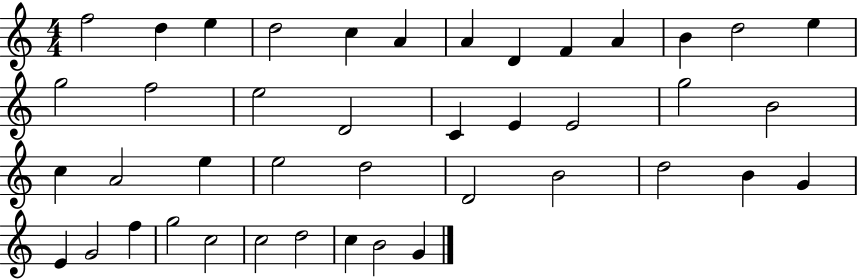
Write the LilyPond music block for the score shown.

{
  \clef treble
  \numericTimeSignature
  \time 4/4
  \key c \major
  f''2 d''4 e''4 | d''2 c''4 a'4 | a'4 d'4 f'4 a'4 | b'4 d''2 e''4 | \break g''2 f''2 | e''2 d'2 | c'4 e'4 e'2 | g''2 b'2 | \break c''4 a'2 e''4 | e''2 d''2 | d'2 b'2 | d''2 b'4 g'4 | \break e'4 g'2 f''4 | g''2 c''2 | c''2 d''2 | c''4 b'2 g'4 | \break \bar "|."
}